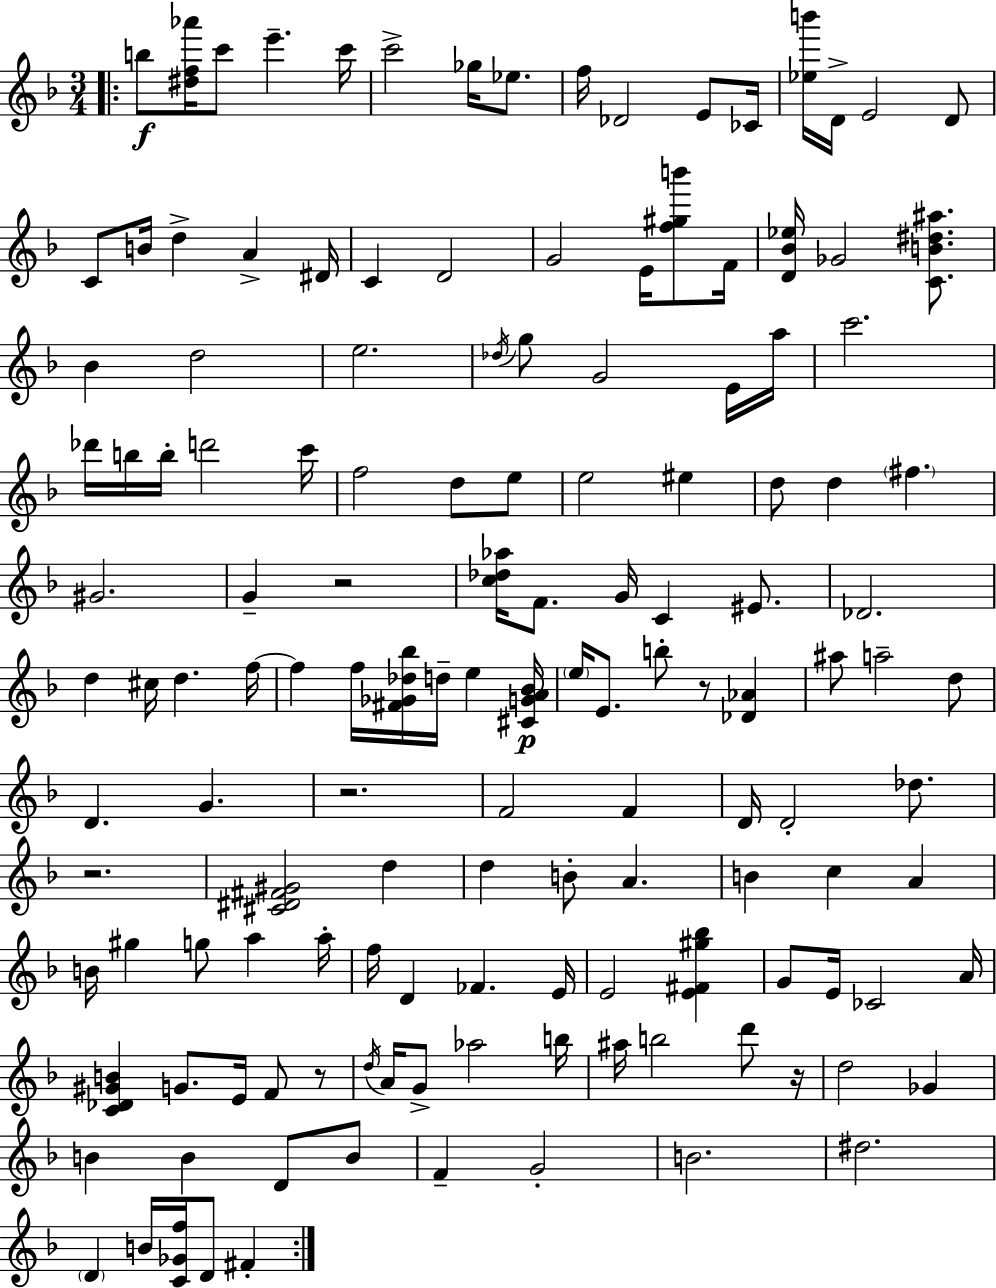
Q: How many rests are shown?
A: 6